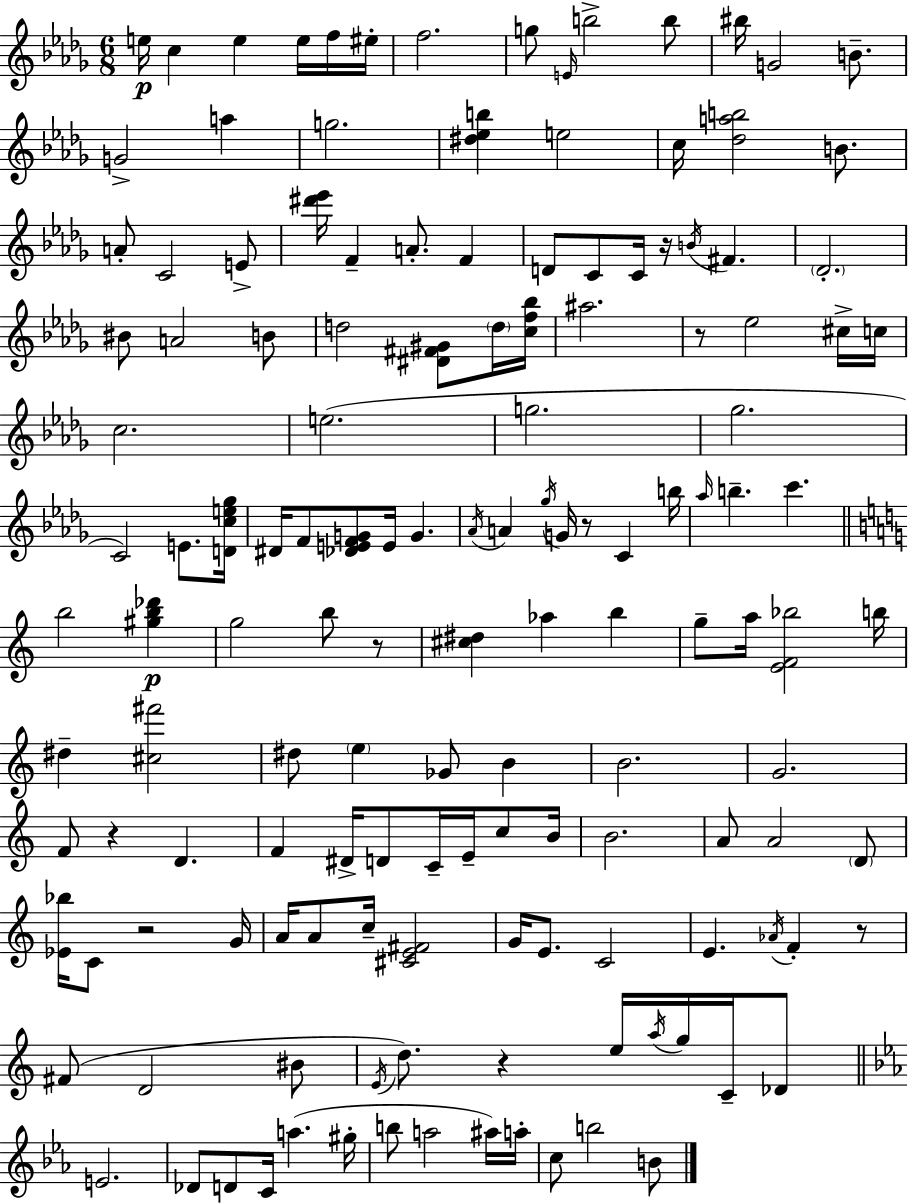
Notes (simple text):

E5/s C5/q E5/q E5/s F5/s E#5/s F5/h. G5/e {E4/s} B5/h B5/e B#5/s G4/h B4/e. G4/h A5/q G5/h. [D#5,Eb5,B5]/q E5/h C5/s [Db5,A5,B5]/h B4/e. A4/e C4/h E4/e [D#6,Eb6]/s F4/q A4/e. F4/q D4/e C4/e C4/s R/s {B4/s} F#4/q. Db4/h. B#4/e A4/h B4/e D5/h [D#4,F#4,G#4]/e D5/s [C5,F5,Bb5]/s A#5/h. R/e Eb5/h C#5/s C5/s C5/h. E5/h. G5/h. Gb5/h. C4/h E4/e. [D4,C5,E5,Gb5]/s D#4/s F4/e [Db4,E4,F4,G4]/e E4/s G4/q. {Ab4/s} A4/q {Gb5/s} G4/s R/e C4/q B5/s {Ab5/s} B5/q. C6/q. B5/h [G#5,B5,Db6]/q G5/h B5/e R/e [C#5,D#5]/q Ab5/q B5/q G5/e A5/s [E4,F4,Bb5]/h B5/s D#5/q [C#5,F#6]/h D#5/e E5/q Gb4/e B4/q B4/h. G4/h. F4/e R/q D4/q. F4/q D#4/s D4/e C4/s E4/s C5/e B4/s B4/h. A4/e A4/h D4/e [Eb4,Bb5]/s C4/e R/h G4/s A4/s A4/e C5/s [C#4,E4,F#4]/h G4/s E4/e. C4/h E4/q. {Ab4/s} F4/q R/e F#4/e D4/h B#4/e {E4/s} D5/e. R/q E5/s {A5/s} G5/s C4/s Db4/e E4/h. Db4/e D4/e C4/s A5/q. G#5/s B5/e A5/h A#5/s A5/s C5/e B5/h B4/e